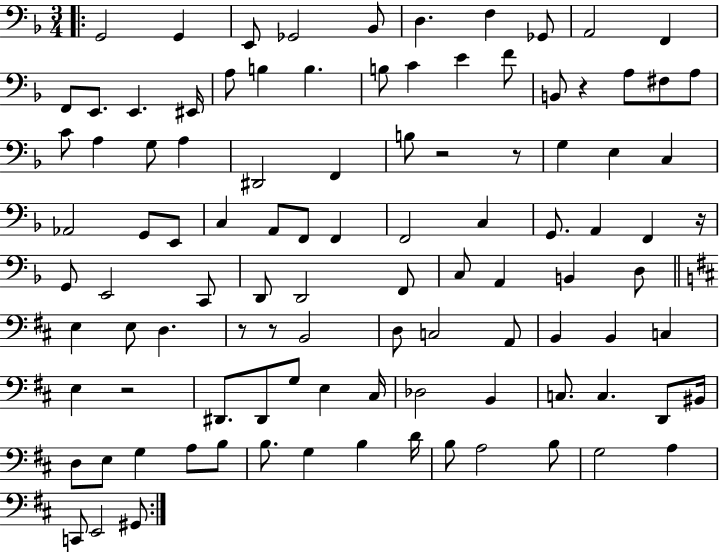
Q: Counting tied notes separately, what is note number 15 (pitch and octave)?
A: A3